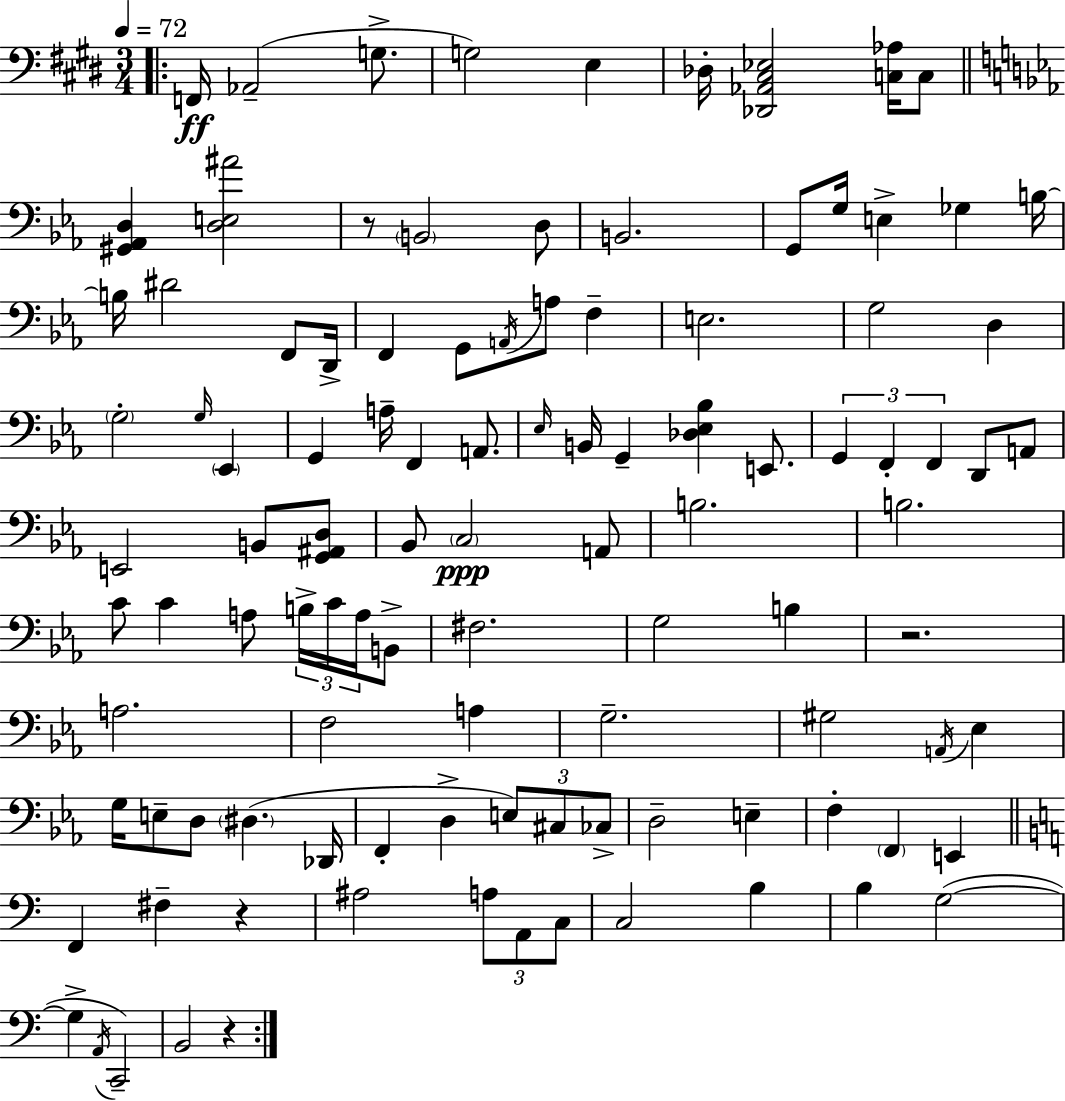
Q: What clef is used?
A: bass